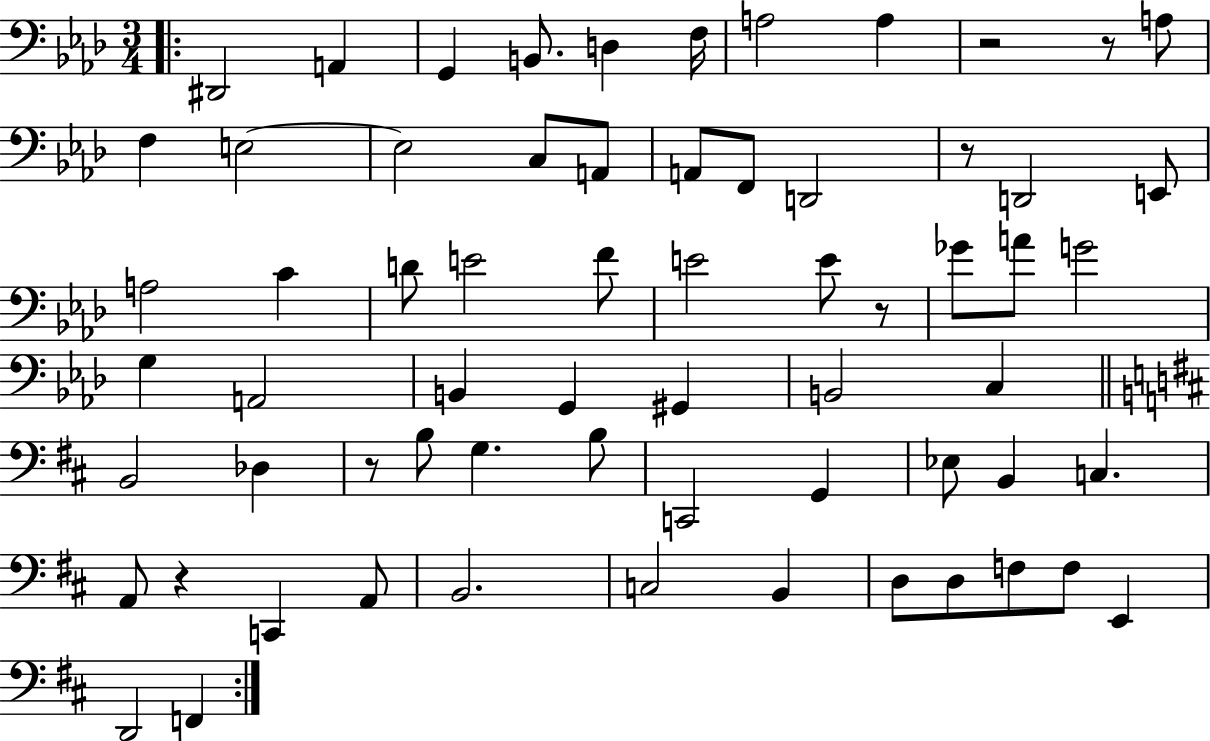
X:1
T:
M:3/4
L:1/8
K:Ab clef=bass
|: ^D,,4 =A,,2 | G,,2 =B,,3/2 =D,2 F,/2 | =A,4 =A,2 | z4 z =A, |
F,2 =E,4- | =E,4 C, =A,, | =A,, F,, =D,,4 | z =D,,4 =E,, |
=A,4 C2 | =D =E4 F | =E4 =E z | _G =A =G4 |
G,2 =A,,4 | =B,,2 G,,2 ^G,,2 | =B,,4 C,2 ||
K:Bm clef=bass
B,,4 _D,2 | z B, G,3 B, | =C,,4 G,,2 | _E, B,,2 =C,3 |
A,, z2 =C,,2 A,, | B,,6 | =C,4 B,,2 | D, D, =F, =F, E,,2 |
D,,4 =F,,2 :|